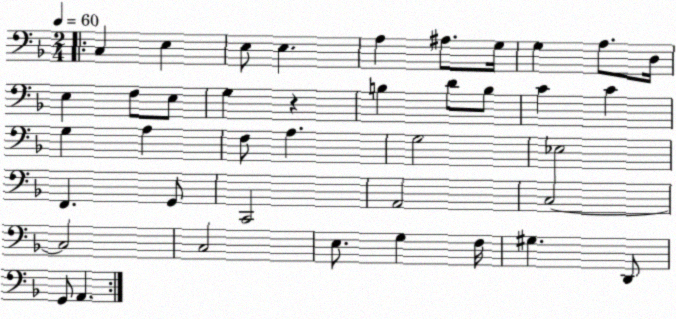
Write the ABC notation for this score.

X:1
T:
M:2/4
L:1/8
Q:1/4=60
K:F clef=bass
|: C,2 E,2 | E, E,3 | A,2 ^A,3/2 G,/2 | G,2 A,3/2 D,/2 |
E,2 F, E, | G,2 z2 | =B,2 D =B, | C2 C2 |
G,2 A,2 | F, A,3 | G,4 | _E,4 |
F,,3 G,, | C,,4 | A,,4 | C,4- |
C,4 | C,4 | E,3/2 G,2 F,/2 | ^G,3 D,, |
G,, A,,3 :|